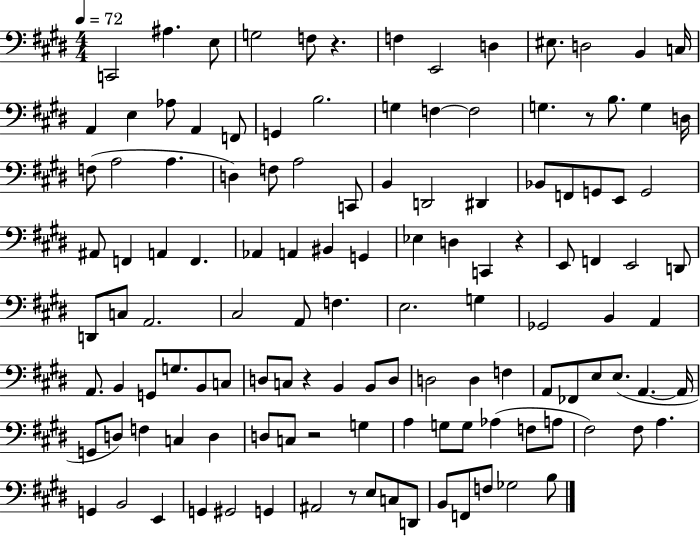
{
  \clef bass
  \numericTimeSignature
  \time 4/4
  \key e \major
  \tempo 4 = 72
  c,2 ais4. e8 | g2 f8 r4. | f4 e,2 d4 | eis8. d2 b,4 c16 | \break a,4 e4 aes8 a,4 f,8 | g,4 b2. | g4 f4~ f2 | g4. r8 b8. g4 d16 | \break f8( a2 a4. | d4) f8 a2 c,8 | b,4 d,2 dis,4 | bes,8 f,8 g,8 e,8 g,2 | \break ais,8 f,4 a,4 f,4. | aes,4 a,4 bis,4 g,4 | ees4 d4 c,4 r4 | e,8 f,4 e,2 d,8 | \break d,8 c8 a,2. | cis2 a,8 f4. | e2. g4 | ges,2 b,4 a,4 | \break a,8. b,4 g,8 g8. b,8 c8 | d8 c8 r4 b,4 b,8 d8 | d2 d4 f4 | a,8 fes,8 e8 e8.( a,4.~ a,16 | \break g,8 d8) f4 c4 d4 | d8 c8 r2 g4 | a4 g8 g8 aes4( f8 a8 | fis2) fis8 a4. | \break g,4 b,2 e,4 | g,4 gis,2 g,4 | ais,2 r8 e8 c8 d,8 | b,8 f,8 f8 ges2 b8 | \break \bar "|."
}